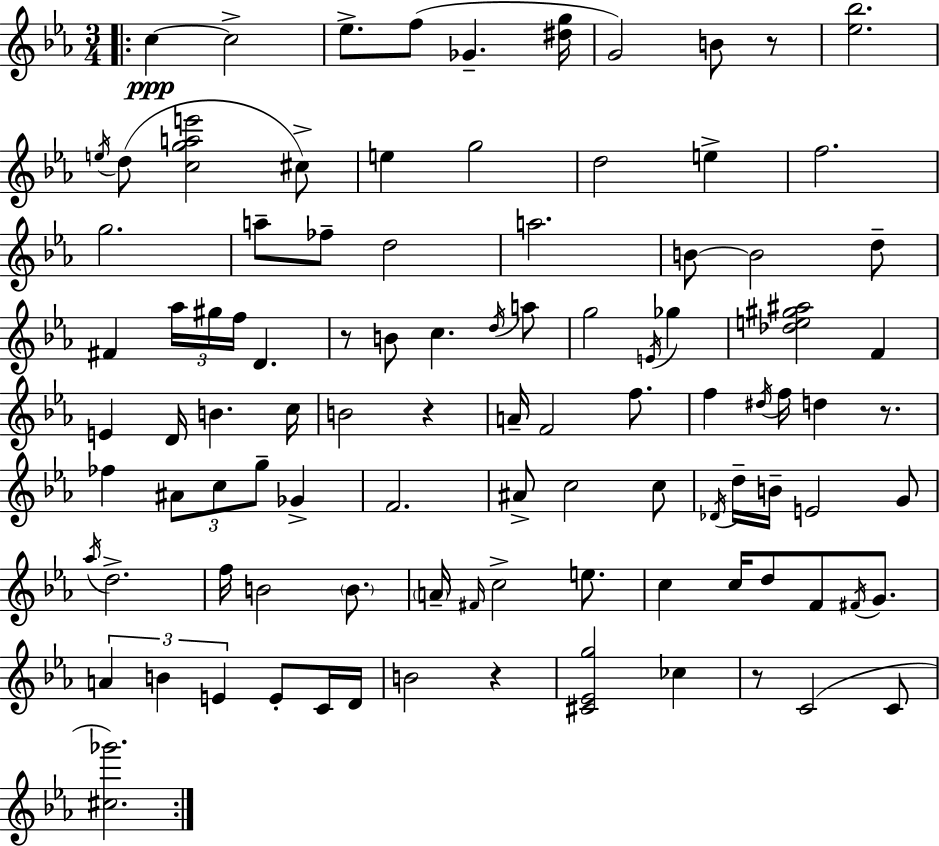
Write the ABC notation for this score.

X:1
T:
M:3/4
L:1/8
K:Eb
|: !ppp!c2- !accent!c4 | !accent!e3/2 (f !tenuto!_G3 [^d=g]/2 | G4) =B z | [eb]6 |
{/=e/2} (d [cg=a=e']4 !accent!^c) | =e2 g4 | d4 !accent!=e2 | f6 |
g6 | !tenuto!=a !tenuto!_f d4 | =a6 | =B- =B4 !tenuto!d |
^F2 (3a/2 ^g/2 =f/2 D3 | z =B c3 {/d/2} =a | g4 {/=E/2} _g2 | [_d=e^g^a]4 F2 |
=E2 D/2 =B3 c/2 | =B4 z2 | !tenuto!=A/2 F4 f3/2 | f2 {/^d/2} f/2 =d2 z3/2 |
_f2 (3^A c !tenuto!g !accent!_G2 | F6 | !accent!^A c4 c | {/_D/2} !tenuto!=d/2 !tenuto!=B/2 =E4 G |
{/a/2} !accent!d6 | f/2 =B4 =B3/2 | !tenuto!=A/2 {^F/2} !accent!c4 =e3/2 | c2 c/2 d F {/^F/2} G3/2 |
(3=A2 =B2 =E2 .=E C/2 D/2 | =B4 z2 | [^CEg]4 _c2 | z (C4 C |
[^c_g']6) :|